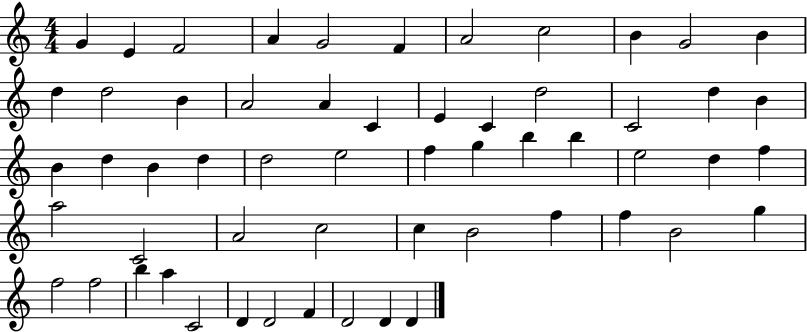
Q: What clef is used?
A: treble